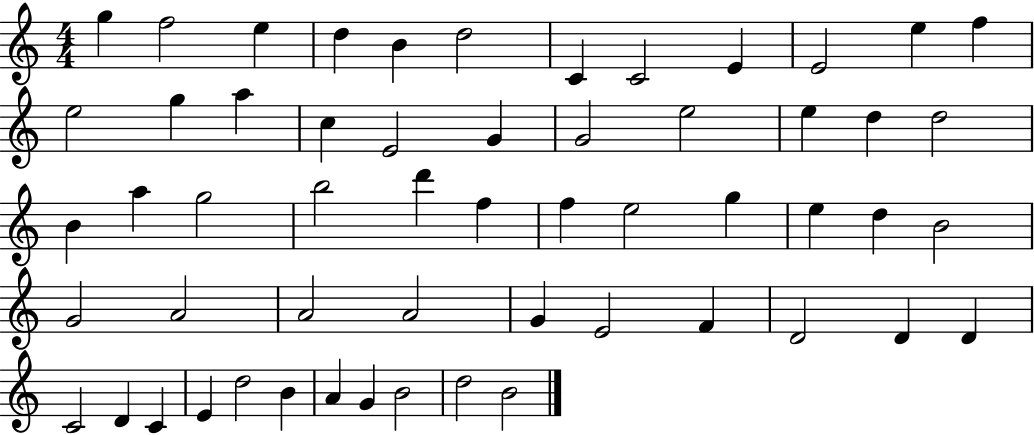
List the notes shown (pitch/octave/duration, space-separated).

G5/q F5/h E5/q D5/q B4/q D5/h C4/q C4/h E4/q E4/h E5/q F5/q E5/h G5/q A5/q C5/q E4/h G4/q G4/h E5/h E5/q D5/q D5/h B4/q A5/q G5/h B5/h D6/q F5/q F5/q E5/h G5/q E5/q D5/q B4/h G4/h A4/h A4/h A4/h G4/q E4/h F4/q D4/h D4/q D4/q C4/h D4/q C4/q E4/q D5/h B4/q A4/q G4/q B4/h D5/h B4/h